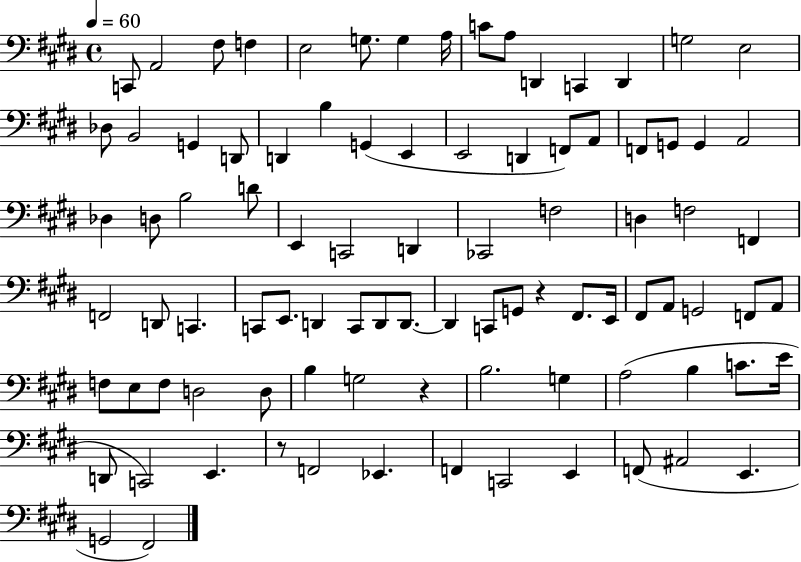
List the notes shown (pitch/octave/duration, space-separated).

C2/e A2/h F#3/e F3/q E3/h G3/e. G3/q A3/s C4/e A3/e D2/q C2/q D2/q G3/h E3/h Db3/e B2/h G2/q D2/e D2/q B3/q G2/q E2/q E2/h D2/q F2/e A2/e F2/e G2/e G2/q A2/h Db3/q D3/e B3/h D4/e E2/q C2/h D2/q Cb2/h F3/h D3/q F3/h F2/q F2/h D2/e C2/q. C2/e E2/e. D2/q C2/e D2/e D2/e. D2/q C2/e G2/e R/q F#2/e. E2/s F#2/e A2/e G2/h F2/e A2/e F3/e E3/e F3/e D3/h D3/e B3/q G3/h R/q B3/h. G3/q A3/h B3/q C4/e. E4/s D2/e C2/h E2/q. R/e F2/h Eb2/q. F2/q C2/h E2/q F2/e A#2/h E2/q. G2/h F#2/h